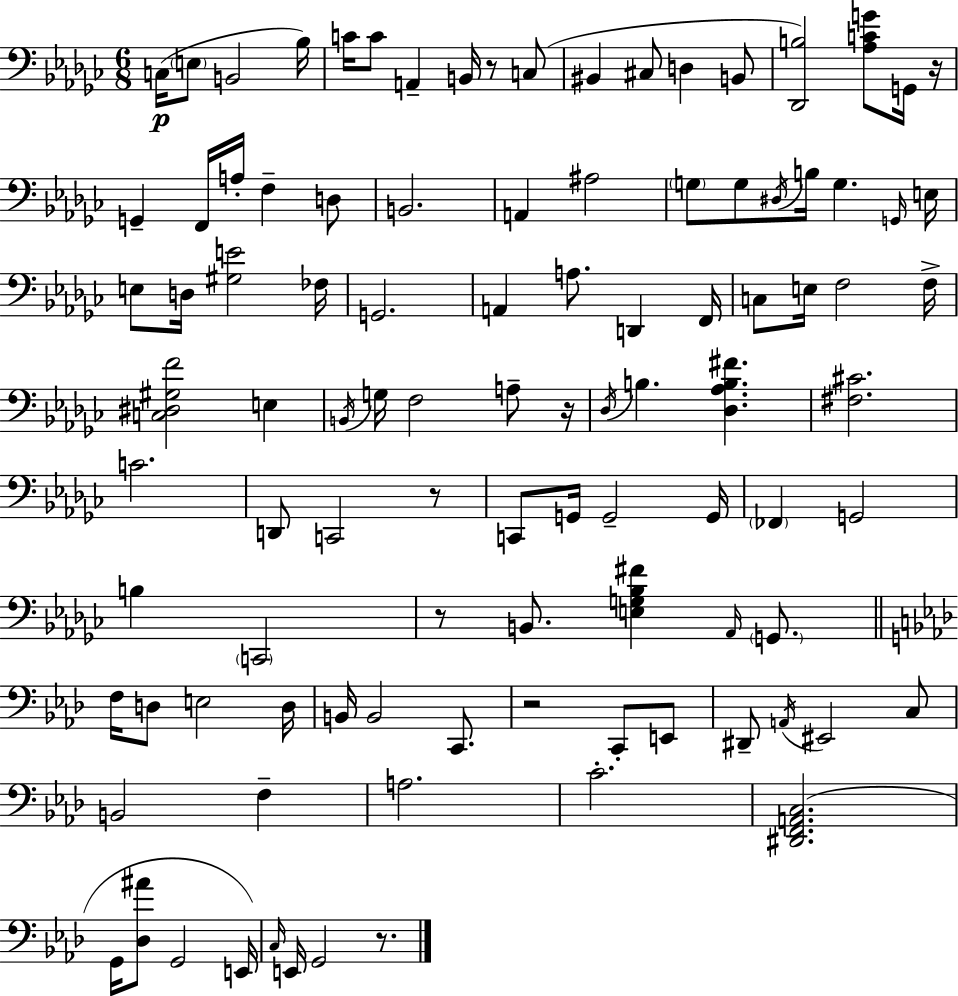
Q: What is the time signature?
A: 6/8